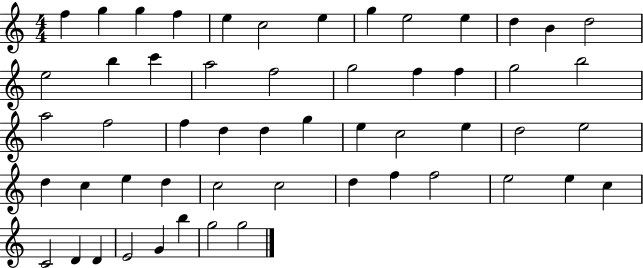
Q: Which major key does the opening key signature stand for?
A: C major